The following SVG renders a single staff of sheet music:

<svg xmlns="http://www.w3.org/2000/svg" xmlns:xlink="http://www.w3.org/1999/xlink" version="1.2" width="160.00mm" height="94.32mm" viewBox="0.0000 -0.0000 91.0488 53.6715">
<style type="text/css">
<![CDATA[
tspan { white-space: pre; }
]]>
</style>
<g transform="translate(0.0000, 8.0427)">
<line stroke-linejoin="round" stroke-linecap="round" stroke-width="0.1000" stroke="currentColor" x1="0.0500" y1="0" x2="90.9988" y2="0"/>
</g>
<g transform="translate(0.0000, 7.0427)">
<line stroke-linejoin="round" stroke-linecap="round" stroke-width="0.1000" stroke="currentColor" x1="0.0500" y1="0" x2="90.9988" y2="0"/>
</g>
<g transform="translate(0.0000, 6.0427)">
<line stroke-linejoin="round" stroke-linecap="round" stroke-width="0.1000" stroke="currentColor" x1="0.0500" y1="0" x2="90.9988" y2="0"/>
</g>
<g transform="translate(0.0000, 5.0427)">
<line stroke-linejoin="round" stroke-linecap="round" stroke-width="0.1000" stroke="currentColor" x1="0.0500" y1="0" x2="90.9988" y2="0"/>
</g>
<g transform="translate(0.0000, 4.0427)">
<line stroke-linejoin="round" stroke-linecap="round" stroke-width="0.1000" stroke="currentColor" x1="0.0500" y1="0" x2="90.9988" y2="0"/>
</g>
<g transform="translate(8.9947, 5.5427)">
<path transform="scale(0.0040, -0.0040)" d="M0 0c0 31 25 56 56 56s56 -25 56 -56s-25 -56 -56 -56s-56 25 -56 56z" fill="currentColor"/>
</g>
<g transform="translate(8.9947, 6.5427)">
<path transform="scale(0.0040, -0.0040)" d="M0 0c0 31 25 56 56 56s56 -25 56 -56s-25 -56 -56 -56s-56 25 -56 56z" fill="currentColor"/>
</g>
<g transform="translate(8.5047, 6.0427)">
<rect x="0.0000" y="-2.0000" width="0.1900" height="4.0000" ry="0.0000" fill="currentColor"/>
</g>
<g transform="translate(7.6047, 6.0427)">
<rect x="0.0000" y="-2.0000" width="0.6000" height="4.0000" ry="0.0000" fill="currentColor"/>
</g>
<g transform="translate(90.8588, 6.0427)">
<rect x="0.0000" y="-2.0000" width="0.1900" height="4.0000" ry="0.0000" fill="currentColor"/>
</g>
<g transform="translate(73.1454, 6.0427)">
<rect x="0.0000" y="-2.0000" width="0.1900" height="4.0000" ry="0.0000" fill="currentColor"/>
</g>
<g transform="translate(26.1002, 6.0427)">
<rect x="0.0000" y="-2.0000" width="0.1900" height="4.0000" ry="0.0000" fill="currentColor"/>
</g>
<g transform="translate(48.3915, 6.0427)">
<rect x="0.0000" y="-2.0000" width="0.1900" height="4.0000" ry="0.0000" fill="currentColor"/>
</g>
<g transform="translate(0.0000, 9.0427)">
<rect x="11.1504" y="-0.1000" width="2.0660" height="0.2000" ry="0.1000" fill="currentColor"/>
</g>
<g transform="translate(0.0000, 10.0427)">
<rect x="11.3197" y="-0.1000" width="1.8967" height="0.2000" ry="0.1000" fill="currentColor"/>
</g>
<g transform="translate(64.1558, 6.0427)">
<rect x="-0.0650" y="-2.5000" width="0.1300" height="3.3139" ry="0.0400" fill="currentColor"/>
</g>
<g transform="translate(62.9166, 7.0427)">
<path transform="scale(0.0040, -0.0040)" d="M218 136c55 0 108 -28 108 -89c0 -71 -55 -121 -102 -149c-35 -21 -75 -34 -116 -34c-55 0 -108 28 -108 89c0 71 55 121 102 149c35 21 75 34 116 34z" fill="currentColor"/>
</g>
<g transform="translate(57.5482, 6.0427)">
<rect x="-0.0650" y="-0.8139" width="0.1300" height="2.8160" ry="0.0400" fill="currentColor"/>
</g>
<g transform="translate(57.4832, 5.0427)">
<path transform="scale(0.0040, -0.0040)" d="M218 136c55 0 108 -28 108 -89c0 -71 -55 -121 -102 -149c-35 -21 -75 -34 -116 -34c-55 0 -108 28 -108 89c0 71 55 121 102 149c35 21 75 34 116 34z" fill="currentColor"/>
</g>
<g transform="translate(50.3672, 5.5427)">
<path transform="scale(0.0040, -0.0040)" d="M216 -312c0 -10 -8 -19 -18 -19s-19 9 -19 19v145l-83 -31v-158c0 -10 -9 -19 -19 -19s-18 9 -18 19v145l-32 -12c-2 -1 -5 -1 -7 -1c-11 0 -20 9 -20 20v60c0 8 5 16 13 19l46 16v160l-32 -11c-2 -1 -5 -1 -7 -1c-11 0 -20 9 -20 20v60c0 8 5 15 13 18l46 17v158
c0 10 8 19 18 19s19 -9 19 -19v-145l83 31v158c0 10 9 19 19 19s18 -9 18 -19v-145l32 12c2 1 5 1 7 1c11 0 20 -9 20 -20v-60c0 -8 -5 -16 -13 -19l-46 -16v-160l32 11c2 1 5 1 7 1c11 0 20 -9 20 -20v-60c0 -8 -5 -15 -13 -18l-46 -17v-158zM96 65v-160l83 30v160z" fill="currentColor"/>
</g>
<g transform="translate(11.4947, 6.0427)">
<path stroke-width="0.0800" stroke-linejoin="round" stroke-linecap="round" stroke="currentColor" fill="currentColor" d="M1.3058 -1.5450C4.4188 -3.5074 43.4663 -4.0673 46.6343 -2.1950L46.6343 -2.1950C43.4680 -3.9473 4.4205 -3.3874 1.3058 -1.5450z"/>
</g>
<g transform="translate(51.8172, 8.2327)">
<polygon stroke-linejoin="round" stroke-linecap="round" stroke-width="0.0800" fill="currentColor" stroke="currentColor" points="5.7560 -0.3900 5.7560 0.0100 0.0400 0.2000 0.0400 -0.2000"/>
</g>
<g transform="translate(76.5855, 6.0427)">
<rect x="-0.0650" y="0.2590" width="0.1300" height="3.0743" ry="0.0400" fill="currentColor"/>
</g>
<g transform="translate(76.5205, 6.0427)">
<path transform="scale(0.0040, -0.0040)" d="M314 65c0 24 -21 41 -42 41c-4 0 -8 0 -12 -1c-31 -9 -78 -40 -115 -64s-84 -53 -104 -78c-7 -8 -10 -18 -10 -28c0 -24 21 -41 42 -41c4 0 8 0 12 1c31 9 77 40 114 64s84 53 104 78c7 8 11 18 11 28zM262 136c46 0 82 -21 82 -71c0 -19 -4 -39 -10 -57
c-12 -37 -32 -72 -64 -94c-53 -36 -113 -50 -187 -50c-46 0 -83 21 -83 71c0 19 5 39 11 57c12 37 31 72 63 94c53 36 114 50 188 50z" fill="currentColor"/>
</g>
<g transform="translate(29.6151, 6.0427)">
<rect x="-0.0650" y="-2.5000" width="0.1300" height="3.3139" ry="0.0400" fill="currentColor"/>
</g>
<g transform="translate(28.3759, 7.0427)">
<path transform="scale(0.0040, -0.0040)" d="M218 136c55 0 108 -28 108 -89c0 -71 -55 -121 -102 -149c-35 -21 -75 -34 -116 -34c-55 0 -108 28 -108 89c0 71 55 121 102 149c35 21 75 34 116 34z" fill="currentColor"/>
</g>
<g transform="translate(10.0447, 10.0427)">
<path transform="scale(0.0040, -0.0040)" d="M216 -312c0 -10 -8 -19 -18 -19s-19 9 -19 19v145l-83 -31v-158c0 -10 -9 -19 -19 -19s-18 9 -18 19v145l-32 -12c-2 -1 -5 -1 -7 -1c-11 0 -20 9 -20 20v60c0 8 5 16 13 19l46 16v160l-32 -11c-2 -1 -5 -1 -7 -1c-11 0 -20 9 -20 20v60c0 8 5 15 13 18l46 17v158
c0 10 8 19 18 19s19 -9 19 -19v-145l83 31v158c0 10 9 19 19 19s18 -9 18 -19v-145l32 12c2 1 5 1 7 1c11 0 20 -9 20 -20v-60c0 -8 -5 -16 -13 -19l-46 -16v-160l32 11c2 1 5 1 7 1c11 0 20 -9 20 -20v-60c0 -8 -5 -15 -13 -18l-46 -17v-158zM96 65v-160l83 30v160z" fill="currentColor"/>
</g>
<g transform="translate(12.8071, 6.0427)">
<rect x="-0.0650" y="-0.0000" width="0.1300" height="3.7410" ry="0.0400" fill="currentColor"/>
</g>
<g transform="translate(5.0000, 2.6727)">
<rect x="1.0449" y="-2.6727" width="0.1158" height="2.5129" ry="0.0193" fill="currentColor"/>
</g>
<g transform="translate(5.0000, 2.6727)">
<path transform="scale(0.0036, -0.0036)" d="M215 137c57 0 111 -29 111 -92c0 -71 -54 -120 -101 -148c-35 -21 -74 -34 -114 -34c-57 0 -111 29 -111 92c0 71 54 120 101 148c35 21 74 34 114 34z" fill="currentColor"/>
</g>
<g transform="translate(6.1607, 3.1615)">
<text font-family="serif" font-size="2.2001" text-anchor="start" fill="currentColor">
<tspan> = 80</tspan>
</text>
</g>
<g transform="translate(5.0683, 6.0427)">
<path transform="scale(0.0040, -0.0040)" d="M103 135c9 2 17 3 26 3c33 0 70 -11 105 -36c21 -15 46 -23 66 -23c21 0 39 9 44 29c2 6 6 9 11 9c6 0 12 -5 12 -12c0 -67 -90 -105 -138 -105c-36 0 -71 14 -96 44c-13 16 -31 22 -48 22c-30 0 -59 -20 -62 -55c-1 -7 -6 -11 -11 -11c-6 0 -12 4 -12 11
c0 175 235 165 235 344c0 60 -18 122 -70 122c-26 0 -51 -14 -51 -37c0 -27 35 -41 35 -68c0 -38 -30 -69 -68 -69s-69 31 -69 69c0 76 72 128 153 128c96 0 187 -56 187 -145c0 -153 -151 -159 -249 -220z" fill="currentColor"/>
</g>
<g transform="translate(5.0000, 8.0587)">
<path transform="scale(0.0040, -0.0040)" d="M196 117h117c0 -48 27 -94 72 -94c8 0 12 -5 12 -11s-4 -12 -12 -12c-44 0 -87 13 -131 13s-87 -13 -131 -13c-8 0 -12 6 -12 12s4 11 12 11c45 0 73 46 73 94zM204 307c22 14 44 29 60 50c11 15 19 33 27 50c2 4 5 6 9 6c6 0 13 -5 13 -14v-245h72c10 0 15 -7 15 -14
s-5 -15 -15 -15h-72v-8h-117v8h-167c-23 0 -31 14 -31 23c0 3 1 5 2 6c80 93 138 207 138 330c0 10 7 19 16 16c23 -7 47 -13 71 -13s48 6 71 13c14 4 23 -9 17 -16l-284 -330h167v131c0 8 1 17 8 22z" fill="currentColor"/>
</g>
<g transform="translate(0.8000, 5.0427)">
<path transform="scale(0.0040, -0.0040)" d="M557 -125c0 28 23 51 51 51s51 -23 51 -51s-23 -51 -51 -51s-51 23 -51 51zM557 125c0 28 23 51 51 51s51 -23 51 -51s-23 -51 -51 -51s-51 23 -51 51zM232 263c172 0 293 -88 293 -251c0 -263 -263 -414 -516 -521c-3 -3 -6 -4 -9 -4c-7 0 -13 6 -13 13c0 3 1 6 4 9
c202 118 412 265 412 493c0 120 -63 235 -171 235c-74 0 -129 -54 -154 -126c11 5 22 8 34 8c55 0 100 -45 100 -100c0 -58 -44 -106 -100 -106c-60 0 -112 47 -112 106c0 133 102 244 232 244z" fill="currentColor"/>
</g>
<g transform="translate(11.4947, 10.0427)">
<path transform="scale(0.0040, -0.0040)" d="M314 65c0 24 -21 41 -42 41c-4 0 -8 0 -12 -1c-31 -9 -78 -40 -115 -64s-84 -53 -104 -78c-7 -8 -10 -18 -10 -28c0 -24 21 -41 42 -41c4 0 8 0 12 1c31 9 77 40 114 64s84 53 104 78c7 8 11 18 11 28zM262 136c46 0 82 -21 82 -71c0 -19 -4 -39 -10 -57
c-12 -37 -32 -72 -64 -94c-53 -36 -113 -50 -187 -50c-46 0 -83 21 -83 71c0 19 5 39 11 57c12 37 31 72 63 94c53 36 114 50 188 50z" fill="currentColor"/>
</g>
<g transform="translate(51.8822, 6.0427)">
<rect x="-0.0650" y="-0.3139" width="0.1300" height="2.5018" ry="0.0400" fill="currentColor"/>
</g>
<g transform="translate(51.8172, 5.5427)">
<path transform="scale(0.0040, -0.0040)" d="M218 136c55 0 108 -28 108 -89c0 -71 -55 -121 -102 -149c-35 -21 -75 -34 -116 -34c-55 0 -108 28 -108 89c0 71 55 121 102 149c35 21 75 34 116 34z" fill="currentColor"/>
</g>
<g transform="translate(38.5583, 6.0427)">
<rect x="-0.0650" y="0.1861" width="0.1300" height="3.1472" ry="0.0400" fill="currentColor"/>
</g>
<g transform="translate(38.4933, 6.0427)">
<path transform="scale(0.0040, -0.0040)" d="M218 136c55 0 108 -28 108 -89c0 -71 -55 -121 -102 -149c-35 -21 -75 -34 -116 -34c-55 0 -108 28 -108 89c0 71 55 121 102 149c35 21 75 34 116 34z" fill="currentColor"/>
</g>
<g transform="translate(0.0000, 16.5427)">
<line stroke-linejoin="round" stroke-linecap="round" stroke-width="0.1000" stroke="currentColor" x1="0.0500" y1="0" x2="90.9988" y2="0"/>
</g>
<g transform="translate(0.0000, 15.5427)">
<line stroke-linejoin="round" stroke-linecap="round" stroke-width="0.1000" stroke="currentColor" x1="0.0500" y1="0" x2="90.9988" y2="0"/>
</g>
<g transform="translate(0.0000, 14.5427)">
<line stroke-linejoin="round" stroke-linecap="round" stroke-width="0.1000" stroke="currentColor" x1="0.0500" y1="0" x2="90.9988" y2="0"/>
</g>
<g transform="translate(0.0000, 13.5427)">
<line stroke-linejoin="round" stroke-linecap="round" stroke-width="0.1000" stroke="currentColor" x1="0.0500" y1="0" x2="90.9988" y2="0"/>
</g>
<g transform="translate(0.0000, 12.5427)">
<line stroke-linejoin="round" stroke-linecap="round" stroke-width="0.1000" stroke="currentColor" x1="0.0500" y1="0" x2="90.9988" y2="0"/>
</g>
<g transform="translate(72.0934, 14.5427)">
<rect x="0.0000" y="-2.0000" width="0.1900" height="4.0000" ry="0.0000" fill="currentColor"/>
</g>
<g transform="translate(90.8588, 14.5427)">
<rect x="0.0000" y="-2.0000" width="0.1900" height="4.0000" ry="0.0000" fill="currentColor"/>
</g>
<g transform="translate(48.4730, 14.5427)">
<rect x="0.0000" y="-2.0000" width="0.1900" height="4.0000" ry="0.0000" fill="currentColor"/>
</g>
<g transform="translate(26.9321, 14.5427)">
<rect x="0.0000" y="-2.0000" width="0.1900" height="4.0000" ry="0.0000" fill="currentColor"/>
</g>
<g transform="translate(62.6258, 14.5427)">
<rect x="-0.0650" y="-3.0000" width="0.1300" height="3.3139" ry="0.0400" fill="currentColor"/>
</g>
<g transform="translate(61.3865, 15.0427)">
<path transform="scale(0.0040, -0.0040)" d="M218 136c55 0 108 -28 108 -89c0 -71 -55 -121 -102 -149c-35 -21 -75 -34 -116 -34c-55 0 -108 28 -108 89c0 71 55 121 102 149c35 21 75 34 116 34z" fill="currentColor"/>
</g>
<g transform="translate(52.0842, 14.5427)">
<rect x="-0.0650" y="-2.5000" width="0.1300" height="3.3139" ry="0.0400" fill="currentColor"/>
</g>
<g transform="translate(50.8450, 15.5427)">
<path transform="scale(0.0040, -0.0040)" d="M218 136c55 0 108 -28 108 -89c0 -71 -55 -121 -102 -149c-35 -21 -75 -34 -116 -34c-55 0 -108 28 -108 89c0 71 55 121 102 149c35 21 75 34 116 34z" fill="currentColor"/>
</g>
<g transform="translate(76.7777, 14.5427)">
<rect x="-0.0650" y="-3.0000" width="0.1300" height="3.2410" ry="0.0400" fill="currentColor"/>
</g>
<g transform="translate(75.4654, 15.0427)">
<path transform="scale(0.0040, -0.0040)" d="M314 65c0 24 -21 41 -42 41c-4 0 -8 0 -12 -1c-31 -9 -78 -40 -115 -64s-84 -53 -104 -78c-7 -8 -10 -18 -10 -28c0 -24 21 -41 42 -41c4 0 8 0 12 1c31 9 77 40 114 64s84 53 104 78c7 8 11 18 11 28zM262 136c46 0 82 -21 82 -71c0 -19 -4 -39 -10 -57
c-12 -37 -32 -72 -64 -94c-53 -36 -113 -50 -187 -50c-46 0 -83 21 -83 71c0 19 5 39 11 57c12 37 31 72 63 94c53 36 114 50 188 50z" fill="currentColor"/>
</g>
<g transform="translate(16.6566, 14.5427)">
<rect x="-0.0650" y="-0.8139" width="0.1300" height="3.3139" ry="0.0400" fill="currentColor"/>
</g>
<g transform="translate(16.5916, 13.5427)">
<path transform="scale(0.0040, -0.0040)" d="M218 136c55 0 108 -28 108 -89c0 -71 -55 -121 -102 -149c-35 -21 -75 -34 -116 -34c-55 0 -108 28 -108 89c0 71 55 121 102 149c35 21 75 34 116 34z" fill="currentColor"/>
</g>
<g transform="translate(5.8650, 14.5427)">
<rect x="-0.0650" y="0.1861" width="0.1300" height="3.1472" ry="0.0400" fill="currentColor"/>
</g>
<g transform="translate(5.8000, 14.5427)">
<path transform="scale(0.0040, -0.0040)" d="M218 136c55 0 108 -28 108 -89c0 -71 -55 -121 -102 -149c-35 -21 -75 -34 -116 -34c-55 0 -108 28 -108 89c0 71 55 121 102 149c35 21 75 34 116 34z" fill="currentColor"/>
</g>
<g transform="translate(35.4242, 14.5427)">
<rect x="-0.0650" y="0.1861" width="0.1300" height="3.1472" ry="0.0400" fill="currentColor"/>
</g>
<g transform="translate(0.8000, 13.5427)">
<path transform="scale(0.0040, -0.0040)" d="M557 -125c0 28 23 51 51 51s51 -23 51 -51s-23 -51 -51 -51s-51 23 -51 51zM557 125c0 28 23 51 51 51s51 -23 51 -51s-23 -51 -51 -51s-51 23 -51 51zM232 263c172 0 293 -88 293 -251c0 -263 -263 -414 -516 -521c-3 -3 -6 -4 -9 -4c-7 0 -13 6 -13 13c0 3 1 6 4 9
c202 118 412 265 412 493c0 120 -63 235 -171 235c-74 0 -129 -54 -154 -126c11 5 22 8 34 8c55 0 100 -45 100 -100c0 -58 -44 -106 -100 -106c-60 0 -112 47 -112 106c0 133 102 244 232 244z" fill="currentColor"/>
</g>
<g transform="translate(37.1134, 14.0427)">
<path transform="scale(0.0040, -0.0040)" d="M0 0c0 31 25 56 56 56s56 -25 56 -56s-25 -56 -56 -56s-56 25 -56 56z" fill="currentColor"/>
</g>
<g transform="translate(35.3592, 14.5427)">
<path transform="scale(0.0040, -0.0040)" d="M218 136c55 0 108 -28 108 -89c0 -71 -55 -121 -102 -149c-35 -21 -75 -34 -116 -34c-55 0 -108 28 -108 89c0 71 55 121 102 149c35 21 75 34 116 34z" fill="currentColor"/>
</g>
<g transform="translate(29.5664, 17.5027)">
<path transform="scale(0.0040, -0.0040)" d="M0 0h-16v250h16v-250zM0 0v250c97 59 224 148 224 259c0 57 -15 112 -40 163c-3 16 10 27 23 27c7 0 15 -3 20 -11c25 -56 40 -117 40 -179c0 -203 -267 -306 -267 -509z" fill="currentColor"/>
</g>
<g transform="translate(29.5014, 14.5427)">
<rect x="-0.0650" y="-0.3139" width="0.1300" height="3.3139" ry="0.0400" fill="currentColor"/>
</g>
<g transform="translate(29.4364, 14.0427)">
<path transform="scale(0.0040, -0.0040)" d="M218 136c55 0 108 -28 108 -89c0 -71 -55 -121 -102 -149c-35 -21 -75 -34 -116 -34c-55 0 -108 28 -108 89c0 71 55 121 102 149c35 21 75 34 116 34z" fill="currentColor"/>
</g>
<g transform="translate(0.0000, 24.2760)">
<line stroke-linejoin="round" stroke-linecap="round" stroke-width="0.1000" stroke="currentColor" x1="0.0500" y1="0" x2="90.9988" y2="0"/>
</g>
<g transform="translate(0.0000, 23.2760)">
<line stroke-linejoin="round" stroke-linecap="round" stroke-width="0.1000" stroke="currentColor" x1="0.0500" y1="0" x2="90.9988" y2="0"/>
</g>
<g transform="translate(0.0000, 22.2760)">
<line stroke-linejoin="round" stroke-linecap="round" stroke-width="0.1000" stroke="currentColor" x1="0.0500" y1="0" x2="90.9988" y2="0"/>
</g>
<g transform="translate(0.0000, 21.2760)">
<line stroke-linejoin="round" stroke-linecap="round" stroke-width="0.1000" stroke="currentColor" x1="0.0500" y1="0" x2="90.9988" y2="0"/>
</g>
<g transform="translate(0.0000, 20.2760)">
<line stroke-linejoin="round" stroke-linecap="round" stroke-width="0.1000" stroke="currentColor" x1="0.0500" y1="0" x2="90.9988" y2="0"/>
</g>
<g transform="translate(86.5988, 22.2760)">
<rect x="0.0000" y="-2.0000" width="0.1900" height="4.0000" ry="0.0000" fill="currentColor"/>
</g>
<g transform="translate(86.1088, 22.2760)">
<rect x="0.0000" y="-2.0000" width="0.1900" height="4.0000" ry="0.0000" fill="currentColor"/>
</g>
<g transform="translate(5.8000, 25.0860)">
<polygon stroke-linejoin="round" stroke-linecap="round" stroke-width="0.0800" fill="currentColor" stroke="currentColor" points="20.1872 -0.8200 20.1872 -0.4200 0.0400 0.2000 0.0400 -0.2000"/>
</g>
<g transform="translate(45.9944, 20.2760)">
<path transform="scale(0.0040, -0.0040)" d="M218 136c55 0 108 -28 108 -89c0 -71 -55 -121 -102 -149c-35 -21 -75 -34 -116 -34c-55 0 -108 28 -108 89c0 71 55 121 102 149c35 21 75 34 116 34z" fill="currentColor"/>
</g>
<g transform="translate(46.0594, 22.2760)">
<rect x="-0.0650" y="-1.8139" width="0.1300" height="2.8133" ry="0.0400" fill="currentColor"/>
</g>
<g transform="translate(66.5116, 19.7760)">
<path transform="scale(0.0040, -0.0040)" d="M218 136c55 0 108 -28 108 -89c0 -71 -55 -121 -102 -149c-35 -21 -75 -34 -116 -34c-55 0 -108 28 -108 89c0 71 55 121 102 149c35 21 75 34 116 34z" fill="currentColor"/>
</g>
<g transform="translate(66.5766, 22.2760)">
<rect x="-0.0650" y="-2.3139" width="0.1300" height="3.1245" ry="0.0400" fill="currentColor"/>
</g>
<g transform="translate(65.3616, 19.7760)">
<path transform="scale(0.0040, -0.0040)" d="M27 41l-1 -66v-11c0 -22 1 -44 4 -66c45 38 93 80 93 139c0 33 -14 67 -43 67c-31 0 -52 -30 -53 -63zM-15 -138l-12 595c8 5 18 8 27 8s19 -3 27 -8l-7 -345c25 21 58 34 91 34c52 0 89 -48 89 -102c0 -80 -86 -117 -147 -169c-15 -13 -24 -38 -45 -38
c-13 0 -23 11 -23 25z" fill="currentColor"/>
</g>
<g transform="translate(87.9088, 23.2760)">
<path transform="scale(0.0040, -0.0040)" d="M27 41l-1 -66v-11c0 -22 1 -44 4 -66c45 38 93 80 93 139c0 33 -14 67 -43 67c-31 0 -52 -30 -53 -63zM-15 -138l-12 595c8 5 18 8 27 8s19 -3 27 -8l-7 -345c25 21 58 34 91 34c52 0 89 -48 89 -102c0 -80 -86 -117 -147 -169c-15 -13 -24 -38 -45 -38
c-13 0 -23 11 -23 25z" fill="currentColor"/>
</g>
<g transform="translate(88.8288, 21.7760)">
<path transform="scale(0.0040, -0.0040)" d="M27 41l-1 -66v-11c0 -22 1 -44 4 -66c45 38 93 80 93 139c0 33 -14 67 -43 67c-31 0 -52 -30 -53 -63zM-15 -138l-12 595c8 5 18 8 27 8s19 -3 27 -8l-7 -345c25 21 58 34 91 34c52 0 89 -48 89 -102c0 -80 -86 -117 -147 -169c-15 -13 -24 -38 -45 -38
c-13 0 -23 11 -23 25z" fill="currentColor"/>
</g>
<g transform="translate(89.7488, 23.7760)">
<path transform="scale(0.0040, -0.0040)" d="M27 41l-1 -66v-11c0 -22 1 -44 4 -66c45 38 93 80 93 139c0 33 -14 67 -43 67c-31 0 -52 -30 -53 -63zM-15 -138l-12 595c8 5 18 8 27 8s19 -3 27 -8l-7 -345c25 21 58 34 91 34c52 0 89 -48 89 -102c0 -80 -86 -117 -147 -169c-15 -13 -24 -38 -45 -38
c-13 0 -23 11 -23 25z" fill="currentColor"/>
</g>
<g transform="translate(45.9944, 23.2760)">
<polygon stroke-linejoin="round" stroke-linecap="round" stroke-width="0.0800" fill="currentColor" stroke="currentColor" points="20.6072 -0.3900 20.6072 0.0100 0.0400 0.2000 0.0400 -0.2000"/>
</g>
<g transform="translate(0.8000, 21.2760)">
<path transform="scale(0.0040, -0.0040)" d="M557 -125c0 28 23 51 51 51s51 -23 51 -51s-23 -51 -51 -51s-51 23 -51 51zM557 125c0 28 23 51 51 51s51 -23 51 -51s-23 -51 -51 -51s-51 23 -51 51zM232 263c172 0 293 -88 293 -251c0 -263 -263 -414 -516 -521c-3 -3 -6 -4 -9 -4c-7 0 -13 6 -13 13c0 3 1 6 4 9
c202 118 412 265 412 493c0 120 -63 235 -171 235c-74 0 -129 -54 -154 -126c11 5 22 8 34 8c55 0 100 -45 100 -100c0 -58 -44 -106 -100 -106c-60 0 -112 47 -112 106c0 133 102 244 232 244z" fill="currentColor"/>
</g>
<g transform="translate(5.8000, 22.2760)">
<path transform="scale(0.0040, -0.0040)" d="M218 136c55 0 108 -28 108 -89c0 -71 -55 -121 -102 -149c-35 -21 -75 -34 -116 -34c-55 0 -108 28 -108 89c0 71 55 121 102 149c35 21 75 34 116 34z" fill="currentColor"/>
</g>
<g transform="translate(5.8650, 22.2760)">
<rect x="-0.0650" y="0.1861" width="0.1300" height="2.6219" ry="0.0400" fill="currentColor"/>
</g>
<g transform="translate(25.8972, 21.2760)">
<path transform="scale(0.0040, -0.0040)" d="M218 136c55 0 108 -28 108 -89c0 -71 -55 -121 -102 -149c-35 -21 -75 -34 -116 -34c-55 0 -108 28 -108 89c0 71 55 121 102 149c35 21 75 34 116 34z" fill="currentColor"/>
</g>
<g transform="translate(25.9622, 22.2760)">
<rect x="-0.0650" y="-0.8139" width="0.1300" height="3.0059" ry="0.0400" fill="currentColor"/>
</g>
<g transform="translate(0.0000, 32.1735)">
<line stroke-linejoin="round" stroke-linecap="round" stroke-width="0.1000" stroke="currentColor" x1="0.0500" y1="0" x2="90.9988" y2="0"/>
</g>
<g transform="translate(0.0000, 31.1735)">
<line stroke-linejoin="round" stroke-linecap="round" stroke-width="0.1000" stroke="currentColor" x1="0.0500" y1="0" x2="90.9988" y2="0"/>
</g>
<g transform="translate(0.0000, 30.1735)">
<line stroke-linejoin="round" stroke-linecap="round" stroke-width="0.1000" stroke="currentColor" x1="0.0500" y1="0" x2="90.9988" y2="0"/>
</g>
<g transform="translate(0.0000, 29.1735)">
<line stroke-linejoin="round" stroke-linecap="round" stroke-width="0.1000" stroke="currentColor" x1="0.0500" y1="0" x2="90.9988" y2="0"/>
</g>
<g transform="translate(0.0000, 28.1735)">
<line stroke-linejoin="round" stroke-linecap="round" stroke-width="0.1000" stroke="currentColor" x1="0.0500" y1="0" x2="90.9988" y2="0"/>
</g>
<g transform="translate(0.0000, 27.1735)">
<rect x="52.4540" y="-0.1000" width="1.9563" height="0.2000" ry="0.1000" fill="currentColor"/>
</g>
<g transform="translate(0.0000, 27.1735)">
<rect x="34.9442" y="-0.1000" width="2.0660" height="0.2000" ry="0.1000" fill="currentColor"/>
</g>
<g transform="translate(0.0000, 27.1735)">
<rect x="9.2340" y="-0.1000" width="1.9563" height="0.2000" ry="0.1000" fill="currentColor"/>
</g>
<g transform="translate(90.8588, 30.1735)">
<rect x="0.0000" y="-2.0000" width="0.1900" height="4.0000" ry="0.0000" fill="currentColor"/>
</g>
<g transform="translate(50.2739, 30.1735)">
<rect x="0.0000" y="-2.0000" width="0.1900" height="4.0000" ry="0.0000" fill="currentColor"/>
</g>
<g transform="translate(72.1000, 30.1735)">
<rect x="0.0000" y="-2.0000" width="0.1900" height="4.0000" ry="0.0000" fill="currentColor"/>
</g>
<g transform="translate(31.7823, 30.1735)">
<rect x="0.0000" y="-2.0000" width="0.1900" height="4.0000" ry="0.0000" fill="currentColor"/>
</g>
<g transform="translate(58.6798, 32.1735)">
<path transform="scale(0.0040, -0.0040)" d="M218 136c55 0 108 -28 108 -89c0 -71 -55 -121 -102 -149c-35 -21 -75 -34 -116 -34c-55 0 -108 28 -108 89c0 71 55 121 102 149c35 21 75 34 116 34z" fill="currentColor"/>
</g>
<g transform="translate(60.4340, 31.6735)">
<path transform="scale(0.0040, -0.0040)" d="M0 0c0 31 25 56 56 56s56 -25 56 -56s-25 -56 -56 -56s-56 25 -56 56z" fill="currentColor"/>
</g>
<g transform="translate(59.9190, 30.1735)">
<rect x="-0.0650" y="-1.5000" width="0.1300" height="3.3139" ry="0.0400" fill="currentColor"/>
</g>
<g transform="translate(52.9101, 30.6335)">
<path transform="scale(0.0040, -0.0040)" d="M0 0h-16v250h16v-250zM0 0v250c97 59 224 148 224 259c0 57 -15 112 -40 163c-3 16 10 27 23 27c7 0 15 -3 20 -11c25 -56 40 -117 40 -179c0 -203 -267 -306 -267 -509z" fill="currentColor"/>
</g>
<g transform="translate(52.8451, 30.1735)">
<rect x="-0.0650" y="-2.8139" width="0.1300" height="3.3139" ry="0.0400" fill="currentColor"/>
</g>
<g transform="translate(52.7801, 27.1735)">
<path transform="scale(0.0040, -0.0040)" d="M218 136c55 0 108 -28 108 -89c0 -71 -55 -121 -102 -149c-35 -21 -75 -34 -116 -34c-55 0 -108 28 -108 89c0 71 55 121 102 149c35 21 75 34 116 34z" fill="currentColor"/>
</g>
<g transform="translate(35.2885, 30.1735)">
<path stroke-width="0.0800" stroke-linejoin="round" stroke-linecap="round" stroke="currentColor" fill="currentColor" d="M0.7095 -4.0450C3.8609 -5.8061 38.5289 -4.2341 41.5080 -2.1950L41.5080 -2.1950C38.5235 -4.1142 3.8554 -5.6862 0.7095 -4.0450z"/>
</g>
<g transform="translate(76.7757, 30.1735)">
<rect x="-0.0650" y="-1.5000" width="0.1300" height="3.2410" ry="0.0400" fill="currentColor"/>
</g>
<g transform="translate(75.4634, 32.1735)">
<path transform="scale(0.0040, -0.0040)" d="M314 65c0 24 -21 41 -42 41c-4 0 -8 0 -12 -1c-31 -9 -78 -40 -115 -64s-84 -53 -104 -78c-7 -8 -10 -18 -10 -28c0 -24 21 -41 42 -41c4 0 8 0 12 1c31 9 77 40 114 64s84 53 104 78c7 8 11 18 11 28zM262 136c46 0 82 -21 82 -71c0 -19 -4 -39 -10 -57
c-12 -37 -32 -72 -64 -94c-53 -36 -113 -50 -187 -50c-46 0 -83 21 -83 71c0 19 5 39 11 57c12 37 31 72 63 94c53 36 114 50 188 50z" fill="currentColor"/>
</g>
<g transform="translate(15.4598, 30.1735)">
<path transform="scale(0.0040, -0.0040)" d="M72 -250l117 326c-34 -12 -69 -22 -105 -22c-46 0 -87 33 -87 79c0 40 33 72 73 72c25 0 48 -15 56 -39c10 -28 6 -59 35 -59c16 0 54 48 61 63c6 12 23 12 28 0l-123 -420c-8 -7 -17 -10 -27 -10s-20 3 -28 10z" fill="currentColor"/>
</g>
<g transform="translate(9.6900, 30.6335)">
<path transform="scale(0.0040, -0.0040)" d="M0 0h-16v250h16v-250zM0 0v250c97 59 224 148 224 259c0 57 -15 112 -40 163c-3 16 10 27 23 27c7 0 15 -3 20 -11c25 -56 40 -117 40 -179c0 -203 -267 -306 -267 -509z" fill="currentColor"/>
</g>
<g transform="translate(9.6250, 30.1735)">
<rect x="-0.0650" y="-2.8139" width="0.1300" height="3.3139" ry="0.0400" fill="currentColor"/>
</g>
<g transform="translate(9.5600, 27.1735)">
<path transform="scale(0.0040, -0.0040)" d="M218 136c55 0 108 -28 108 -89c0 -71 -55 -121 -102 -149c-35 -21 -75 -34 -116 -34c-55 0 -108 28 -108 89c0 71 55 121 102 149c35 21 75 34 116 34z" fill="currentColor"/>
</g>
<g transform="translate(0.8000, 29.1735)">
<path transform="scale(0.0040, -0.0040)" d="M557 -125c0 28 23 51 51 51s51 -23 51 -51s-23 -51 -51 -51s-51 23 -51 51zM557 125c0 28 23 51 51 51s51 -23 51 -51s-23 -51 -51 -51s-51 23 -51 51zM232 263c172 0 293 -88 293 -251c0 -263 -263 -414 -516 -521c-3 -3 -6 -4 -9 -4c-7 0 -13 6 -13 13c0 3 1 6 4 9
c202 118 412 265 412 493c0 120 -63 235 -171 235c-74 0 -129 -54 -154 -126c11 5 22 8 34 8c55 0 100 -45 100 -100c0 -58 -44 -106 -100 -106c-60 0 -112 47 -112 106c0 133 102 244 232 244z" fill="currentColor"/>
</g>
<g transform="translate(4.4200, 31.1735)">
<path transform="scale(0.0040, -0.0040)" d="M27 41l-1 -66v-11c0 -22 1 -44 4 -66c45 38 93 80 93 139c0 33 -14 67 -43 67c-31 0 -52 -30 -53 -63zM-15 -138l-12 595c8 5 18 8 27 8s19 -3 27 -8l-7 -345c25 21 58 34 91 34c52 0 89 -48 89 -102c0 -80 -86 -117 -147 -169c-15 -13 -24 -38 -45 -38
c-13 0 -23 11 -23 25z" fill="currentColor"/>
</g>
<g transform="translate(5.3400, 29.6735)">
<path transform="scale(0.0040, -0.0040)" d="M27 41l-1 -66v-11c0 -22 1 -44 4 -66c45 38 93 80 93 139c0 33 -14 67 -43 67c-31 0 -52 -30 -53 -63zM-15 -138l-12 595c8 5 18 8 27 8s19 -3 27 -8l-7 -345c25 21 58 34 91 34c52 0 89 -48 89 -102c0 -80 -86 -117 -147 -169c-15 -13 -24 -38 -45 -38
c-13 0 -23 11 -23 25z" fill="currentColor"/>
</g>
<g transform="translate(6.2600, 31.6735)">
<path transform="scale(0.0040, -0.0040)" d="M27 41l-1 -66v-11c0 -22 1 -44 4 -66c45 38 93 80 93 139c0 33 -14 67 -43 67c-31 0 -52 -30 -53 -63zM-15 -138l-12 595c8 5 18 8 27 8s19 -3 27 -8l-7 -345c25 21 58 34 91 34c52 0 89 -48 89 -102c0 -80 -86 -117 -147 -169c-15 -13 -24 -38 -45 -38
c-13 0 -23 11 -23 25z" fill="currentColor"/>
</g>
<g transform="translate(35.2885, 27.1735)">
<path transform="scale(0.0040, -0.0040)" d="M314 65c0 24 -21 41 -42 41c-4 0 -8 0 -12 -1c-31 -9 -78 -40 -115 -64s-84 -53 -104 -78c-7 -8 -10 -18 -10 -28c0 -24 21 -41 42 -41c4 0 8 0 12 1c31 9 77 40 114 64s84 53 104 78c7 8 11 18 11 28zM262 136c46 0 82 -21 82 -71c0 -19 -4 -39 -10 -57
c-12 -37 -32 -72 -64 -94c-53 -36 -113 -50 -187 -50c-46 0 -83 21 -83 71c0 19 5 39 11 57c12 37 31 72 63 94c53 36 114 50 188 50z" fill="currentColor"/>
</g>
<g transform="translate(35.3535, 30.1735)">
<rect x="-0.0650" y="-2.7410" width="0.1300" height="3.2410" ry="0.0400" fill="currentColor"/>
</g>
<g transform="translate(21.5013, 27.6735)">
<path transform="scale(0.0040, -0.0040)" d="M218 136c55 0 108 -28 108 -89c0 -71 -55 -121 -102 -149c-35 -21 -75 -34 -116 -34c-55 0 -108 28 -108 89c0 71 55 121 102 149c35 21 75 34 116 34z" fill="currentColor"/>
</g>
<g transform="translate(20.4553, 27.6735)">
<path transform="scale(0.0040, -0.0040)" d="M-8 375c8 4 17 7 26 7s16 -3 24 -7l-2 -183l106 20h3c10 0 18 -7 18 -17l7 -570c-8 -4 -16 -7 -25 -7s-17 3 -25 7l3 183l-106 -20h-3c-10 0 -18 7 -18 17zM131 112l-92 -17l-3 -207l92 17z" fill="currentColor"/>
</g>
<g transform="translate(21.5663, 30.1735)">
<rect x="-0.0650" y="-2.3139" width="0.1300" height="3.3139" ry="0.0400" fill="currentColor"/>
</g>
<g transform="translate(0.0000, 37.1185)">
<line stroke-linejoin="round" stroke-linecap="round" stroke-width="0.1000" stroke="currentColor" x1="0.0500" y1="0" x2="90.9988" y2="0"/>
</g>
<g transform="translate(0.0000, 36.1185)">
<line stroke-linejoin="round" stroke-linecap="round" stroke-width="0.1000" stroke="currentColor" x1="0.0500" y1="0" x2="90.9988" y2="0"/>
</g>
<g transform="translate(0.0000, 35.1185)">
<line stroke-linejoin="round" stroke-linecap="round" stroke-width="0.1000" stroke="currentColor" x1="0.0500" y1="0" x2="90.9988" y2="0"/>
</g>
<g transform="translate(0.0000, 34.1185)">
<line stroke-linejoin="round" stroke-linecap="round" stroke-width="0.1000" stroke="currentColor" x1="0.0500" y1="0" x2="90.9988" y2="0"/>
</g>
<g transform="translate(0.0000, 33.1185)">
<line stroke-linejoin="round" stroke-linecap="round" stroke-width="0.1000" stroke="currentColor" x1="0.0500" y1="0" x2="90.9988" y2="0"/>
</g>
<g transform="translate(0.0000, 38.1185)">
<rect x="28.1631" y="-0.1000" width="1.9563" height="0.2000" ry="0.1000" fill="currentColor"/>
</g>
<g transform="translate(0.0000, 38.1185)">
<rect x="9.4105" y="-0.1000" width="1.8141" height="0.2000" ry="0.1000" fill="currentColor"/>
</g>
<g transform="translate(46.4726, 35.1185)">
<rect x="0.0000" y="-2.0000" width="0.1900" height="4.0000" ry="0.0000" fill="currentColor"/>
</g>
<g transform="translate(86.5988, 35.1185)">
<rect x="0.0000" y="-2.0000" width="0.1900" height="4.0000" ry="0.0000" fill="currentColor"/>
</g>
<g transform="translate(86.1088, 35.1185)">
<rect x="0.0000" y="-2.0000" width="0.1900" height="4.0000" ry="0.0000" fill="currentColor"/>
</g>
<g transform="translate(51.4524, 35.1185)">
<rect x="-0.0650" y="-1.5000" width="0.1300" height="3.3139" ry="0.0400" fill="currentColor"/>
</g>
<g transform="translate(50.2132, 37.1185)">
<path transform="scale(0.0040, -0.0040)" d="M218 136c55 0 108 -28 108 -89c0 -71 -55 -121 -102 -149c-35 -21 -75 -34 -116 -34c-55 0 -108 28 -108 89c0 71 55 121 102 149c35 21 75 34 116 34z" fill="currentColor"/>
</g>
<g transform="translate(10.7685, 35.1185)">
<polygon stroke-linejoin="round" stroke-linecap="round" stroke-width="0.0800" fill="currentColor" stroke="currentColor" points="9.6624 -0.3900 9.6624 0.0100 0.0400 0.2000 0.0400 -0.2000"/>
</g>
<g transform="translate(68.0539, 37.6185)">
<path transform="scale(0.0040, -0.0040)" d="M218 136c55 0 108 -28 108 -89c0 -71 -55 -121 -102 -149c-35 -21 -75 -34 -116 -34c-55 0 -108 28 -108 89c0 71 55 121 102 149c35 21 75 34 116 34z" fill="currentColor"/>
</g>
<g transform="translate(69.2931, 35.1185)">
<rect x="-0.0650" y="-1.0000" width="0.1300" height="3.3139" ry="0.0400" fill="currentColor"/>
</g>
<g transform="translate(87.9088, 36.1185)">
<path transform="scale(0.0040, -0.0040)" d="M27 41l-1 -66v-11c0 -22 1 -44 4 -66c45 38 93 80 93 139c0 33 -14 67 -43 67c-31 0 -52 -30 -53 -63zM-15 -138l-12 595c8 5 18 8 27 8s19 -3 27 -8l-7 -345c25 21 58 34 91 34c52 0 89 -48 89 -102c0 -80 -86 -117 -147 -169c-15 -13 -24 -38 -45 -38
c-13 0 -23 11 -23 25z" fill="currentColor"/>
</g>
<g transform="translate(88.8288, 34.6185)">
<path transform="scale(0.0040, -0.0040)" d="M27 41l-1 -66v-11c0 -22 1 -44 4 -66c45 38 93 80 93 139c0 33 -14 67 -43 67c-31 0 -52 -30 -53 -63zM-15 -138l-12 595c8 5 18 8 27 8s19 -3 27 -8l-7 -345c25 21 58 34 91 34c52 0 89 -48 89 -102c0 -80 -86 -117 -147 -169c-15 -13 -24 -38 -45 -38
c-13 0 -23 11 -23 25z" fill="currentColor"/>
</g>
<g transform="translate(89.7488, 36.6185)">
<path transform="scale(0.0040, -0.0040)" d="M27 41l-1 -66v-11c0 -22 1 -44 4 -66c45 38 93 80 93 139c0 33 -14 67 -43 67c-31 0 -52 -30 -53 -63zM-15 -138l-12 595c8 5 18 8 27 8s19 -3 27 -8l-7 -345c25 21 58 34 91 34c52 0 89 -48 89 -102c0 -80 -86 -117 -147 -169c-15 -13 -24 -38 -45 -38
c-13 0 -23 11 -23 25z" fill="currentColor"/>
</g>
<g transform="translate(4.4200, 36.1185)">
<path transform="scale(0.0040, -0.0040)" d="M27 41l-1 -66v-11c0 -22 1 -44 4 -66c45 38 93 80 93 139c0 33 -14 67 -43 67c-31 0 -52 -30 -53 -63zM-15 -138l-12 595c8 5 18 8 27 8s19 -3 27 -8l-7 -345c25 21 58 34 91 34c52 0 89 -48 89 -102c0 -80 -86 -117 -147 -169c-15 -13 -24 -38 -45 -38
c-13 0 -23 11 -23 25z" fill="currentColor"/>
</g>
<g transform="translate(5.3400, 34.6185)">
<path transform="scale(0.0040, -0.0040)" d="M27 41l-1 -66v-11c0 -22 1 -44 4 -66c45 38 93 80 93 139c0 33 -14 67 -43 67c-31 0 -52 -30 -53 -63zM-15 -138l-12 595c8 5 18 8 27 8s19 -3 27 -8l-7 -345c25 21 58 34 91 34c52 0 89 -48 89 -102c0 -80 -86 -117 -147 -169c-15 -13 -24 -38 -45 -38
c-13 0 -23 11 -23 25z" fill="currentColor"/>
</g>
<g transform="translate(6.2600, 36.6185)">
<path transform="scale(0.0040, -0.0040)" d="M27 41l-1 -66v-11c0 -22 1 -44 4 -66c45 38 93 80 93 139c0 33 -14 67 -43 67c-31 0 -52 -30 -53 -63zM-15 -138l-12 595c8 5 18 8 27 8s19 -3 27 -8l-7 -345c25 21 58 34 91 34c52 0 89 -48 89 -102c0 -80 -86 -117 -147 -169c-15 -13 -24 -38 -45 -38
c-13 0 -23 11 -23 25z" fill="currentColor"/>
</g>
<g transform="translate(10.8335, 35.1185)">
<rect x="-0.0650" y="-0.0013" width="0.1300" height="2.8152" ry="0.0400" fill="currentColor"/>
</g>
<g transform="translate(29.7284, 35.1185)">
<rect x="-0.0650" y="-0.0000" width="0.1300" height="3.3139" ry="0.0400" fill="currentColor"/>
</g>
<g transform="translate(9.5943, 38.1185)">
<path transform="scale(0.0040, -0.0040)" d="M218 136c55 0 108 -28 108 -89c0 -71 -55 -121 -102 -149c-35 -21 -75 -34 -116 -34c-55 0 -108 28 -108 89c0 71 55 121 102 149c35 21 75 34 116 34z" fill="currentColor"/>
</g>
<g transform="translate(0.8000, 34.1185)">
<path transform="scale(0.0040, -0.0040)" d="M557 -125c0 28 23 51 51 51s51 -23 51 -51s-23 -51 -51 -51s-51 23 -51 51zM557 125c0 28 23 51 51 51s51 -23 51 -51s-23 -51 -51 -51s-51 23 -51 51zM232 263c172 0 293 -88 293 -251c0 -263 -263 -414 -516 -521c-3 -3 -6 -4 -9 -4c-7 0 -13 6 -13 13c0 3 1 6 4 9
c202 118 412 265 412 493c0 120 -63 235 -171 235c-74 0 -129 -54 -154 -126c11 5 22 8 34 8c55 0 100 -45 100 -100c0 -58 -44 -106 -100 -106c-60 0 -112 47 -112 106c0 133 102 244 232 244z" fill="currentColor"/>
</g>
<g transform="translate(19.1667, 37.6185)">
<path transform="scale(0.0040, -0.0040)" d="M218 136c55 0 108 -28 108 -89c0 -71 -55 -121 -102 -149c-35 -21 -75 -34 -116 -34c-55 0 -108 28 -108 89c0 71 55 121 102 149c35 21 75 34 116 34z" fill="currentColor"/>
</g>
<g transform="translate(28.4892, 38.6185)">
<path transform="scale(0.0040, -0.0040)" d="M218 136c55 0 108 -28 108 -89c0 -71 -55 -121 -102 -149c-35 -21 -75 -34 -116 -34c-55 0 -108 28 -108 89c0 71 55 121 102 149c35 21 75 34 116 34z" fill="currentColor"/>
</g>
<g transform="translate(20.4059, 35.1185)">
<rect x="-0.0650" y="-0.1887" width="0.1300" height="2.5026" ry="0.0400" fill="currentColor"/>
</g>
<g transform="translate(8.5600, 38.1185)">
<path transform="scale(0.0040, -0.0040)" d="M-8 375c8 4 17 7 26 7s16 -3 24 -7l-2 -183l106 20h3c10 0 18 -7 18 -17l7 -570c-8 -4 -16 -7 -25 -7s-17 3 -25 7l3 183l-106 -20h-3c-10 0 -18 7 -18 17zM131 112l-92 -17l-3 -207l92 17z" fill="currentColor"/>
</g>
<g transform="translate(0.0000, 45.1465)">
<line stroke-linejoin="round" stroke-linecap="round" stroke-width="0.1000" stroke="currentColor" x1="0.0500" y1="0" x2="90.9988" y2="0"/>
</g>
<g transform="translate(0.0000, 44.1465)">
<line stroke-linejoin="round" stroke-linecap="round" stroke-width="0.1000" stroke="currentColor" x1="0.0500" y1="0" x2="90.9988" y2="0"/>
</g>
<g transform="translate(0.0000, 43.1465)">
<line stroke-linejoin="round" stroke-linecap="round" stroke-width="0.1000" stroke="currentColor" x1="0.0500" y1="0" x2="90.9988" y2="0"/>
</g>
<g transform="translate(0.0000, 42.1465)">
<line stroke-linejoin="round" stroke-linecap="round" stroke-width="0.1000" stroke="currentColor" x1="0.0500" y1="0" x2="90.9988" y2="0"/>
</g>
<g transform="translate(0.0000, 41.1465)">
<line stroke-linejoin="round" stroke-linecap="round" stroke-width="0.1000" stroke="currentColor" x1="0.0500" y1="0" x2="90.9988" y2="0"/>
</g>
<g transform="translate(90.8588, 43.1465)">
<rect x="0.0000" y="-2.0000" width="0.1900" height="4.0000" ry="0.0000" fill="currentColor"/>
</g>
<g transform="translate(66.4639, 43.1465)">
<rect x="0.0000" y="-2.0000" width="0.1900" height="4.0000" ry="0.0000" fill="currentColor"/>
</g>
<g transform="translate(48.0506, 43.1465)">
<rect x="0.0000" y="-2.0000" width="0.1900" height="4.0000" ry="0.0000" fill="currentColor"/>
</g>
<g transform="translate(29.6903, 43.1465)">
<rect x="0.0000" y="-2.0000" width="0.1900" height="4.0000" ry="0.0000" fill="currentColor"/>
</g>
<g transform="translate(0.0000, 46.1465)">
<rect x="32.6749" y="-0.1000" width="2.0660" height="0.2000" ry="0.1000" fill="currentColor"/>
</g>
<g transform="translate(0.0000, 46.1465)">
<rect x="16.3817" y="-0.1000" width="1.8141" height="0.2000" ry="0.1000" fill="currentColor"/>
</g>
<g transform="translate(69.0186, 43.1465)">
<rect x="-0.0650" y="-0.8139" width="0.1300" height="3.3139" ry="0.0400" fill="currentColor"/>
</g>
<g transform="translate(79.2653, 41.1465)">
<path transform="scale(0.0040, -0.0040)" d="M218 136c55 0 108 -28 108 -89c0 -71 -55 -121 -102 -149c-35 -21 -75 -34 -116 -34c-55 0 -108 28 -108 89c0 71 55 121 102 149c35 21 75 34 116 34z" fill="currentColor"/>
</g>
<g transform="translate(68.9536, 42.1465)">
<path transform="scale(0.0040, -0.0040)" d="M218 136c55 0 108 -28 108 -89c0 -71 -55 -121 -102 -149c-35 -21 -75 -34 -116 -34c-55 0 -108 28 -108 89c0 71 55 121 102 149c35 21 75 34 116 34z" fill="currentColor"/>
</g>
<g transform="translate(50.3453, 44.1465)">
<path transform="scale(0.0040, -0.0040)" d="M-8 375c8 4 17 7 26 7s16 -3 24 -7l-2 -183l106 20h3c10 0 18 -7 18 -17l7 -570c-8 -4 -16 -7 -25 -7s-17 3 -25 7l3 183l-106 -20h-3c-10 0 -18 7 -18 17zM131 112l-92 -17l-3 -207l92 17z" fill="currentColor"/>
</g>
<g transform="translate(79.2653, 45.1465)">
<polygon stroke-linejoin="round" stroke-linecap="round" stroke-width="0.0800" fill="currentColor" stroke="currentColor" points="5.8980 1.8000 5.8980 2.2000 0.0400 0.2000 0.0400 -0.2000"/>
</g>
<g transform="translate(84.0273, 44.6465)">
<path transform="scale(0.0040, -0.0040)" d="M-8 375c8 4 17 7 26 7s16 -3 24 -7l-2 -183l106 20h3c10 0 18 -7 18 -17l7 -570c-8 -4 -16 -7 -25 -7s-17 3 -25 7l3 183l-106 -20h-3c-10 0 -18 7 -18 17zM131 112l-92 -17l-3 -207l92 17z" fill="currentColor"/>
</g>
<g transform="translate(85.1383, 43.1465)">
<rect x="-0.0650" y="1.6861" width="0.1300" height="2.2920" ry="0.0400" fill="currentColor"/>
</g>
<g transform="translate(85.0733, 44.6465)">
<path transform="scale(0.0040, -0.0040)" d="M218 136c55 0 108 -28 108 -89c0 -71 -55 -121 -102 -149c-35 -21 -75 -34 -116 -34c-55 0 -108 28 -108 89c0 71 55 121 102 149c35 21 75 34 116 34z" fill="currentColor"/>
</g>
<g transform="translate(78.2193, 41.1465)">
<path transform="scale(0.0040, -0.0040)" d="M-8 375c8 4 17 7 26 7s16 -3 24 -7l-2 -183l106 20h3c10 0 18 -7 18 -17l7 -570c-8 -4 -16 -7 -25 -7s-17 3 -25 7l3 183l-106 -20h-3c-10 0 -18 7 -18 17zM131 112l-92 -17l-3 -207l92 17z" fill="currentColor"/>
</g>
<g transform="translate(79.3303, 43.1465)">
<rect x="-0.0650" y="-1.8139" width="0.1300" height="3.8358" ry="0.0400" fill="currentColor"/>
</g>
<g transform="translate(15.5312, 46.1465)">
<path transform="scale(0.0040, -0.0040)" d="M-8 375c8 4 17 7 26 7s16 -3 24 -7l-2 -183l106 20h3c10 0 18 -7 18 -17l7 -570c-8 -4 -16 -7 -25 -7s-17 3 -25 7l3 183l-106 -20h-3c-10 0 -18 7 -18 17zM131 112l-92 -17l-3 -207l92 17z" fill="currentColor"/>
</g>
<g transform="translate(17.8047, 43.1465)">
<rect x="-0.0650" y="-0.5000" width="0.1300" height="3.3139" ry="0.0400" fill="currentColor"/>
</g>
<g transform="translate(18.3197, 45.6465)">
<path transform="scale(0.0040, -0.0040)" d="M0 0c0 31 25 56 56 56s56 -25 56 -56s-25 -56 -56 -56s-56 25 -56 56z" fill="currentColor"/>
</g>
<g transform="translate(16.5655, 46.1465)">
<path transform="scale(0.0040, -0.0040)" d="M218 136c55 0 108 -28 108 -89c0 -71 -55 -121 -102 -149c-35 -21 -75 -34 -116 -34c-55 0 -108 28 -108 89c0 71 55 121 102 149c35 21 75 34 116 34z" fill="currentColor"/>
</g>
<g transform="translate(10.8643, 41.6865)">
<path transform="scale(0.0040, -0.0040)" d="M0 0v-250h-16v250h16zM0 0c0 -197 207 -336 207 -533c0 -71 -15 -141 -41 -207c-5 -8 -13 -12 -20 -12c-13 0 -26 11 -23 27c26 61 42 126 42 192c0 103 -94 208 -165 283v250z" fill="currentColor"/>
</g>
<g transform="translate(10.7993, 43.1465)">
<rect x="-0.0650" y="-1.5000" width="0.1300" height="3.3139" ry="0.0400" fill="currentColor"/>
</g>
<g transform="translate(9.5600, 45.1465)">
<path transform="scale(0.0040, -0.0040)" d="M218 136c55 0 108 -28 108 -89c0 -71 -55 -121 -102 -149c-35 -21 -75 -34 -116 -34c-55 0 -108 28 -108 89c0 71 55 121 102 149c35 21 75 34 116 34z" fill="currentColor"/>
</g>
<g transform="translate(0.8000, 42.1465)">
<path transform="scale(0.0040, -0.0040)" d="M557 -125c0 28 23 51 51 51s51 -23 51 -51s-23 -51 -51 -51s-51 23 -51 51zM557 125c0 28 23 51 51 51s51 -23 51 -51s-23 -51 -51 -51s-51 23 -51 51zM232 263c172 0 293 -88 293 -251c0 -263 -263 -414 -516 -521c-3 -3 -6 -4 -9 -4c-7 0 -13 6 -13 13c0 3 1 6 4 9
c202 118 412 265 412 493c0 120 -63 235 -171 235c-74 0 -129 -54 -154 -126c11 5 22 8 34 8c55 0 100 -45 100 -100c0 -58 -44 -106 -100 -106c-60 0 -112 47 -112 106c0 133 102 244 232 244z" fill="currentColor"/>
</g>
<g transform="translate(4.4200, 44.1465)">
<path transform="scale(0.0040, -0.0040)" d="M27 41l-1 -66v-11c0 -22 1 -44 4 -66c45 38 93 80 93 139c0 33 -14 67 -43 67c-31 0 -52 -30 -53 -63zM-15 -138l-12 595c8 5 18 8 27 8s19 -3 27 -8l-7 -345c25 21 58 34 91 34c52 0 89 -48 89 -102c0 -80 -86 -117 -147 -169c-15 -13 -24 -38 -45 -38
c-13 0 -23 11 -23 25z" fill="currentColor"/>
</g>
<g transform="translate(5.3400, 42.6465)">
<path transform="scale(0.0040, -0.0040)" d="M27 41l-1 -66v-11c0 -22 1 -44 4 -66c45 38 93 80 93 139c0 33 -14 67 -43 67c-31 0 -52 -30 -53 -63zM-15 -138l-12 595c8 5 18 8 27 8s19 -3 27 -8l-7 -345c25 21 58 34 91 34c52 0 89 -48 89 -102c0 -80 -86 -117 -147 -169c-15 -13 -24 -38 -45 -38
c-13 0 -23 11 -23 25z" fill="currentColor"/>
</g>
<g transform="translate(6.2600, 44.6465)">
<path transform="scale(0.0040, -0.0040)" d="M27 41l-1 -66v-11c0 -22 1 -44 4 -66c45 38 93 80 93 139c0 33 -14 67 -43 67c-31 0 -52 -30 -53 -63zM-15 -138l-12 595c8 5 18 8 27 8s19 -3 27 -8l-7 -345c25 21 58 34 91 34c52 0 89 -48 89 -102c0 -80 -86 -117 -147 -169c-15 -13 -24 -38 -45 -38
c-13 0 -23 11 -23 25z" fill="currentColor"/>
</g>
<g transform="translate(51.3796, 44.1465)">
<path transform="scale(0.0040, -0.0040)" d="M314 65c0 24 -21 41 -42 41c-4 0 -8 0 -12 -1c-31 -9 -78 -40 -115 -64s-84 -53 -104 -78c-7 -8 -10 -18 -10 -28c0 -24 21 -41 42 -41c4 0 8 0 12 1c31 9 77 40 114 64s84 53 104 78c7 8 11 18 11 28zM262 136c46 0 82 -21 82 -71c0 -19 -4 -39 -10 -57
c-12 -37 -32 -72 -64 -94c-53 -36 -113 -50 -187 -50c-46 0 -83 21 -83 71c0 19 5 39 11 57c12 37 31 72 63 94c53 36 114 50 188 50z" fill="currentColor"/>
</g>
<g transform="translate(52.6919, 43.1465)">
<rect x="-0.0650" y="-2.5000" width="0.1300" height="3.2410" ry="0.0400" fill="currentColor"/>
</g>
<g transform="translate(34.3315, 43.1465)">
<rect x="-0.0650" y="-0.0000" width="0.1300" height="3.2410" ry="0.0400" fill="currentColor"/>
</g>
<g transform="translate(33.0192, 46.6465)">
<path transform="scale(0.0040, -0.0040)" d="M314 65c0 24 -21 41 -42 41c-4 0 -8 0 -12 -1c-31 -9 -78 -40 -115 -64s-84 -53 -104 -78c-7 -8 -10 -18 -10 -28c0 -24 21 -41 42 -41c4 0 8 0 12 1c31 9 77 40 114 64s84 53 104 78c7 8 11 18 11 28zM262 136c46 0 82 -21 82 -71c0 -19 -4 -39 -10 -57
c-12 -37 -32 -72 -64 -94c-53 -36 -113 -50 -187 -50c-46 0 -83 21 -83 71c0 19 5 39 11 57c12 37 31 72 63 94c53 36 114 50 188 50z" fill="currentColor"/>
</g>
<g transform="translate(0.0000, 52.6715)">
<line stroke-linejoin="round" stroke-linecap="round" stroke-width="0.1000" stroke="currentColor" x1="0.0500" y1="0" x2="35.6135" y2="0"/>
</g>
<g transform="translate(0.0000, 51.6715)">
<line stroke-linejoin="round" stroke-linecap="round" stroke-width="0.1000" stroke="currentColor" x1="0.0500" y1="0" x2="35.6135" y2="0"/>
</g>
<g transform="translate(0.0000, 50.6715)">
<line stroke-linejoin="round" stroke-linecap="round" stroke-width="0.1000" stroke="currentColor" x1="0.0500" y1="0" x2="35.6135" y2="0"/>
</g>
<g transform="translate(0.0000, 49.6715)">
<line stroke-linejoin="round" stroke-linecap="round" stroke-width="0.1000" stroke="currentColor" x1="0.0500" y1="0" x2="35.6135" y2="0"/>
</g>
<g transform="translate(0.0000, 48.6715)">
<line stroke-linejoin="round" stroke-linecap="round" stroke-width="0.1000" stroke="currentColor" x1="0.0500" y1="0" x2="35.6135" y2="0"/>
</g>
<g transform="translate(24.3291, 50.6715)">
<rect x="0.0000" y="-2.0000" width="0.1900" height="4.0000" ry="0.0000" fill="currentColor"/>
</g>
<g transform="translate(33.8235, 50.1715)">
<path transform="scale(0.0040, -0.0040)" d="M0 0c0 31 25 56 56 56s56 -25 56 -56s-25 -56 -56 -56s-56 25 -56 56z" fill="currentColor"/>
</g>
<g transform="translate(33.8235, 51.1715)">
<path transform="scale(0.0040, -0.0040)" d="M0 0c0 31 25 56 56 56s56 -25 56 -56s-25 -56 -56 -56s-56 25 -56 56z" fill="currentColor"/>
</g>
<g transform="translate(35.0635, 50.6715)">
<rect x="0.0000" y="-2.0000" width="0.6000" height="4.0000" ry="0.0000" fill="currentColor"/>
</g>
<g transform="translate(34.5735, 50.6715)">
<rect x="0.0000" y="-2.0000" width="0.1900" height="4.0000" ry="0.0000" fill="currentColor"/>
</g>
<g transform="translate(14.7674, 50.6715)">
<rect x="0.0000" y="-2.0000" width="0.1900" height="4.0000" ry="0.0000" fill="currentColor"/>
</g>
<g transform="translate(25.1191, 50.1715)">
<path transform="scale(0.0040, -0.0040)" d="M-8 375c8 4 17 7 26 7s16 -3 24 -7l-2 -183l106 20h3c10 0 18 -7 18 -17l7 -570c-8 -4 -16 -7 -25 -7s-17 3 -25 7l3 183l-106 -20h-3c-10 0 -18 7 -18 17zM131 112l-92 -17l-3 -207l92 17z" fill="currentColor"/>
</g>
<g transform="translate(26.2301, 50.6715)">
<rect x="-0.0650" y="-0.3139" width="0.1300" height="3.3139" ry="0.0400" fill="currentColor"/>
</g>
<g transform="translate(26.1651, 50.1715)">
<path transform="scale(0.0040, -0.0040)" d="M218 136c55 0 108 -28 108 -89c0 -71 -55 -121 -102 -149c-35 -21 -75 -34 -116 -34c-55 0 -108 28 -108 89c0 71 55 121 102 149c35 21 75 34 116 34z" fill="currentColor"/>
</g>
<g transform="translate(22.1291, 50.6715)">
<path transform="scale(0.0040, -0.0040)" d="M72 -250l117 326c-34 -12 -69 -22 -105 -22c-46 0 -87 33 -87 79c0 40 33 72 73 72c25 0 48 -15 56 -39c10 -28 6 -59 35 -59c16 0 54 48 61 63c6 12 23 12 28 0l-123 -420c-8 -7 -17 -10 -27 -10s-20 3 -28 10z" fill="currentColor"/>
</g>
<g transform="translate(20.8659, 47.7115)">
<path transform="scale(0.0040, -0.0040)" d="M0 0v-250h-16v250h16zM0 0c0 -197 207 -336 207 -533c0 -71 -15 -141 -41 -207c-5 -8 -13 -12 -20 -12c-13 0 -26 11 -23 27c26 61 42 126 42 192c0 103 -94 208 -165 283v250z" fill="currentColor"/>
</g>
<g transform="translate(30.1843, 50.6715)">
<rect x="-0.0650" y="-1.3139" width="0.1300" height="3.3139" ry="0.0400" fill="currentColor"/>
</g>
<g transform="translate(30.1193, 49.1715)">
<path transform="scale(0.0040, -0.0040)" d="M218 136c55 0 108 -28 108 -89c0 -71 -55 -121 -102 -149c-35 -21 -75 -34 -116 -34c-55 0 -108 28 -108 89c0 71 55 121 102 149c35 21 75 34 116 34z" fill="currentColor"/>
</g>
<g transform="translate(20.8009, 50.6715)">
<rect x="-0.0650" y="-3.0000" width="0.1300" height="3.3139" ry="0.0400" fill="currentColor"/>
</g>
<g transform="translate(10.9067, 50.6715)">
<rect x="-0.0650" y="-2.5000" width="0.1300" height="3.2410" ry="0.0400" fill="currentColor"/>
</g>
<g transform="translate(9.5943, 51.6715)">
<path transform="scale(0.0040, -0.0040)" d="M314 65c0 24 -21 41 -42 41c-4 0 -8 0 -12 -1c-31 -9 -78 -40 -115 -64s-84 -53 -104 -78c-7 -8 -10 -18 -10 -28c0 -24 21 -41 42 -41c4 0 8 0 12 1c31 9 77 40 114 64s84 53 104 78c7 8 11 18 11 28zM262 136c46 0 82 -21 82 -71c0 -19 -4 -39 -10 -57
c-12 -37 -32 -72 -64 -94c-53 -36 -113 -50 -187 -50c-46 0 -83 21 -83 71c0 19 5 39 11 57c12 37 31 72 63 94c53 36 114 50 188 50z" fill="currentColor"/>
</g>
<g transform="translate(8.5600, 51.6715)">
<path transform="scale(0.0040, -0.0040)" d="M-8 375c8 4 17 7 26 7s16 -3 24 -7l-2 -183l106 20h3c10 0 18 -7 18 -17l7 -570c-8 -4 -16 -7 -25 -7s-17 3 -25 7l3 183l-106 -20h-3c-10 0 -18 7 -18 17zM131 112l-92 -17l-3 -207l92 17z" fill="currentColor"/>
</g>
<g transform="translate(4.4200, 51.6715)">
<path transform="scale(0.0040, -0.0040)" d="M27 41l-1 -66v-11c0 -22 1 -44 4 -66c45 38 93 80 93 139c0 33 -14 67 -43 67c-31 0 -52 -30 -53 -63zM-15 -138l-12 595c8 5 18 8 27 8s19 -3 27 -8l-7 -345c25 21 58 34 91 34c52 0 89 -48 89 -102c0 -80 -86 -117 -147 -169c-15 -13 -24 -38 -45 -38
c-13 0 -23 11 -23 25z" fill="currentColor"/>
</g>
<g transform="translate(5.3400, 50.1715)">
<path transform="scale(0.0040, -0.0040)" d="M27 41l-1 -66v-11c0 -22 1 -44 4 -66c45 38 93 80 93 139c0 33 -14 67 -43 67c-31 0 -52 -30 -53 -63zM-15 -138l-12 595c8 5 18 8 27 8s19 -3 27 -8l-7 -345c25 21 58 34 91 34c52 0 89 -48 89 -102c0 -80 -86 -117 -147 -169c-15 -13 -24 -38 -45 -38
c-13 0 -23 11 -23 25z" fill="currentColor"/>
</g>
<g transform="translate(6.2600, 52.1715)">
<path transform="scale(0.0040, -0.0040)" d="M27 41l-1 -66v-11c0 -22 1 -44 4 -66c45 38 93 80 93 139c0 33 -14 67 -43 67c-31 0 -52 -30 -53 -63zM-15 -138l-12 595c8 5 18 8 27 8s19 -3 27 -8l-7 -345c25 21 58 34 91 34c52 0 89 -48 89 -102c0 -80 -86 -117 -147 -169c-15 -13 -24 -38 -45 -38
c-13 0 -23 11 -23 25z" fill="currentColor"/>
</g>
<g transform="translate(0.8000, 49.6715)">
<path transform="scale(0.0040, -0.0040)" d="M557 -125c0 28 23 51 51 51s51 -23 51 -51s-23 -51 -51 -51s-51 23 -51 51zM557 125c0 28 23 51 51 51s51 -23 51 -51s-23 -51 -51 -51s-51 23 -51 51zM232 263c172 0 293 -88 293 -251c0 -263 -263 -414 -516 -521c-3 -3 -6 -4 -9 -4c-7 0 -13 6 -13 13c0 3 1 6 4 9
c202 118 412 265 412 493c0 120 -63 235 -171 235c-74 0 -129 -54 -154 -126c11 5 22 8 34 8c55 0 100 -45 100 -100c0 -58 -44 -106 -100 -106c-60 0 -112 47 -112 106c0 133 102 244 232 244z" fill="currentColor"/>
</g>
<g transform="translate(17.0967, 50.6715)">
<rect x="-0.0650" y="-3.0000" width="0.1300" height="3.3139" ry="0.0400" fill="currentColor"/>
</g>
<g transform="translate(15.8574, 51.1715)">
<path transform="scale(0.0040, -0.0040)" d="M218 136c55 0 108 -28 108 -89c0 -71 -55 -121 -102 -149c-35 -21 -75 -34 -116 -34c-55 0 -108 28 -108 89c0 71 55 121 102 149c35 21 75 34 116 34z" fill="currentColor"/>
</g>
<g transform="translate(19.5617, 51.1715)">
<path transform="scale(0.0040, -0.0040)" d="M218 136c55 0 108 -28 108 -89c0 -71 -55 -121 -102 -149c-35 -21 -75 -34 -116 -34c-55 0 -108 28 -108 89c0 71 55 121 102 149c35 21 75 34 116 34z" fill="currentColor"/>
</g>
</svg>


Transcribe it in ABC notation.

X:1
T:
M:2/4
L:1/8
Q:1/4=80
K:C clef=bass
|: (^C,,4 | B,,2 D,2 | ^E, F,) B,,2 | D,4 |
D,2 F,2 | E, D,3 | B,,2 C,2 | C,4 |
D, F, A, _B, ||
K:Cm clef=bass
C z =B,2 | (C4 | C G,,3 | G,,4) |
=E,, F,, D,,2 | G,,2 F,,2 ||
K:Eb clef=bass
G,, =E,,3 | D,,4 | =B,,4 | F,2 =A, =A,, |
=B,,4 | C,2 C, z | =E,2 G,2 :|